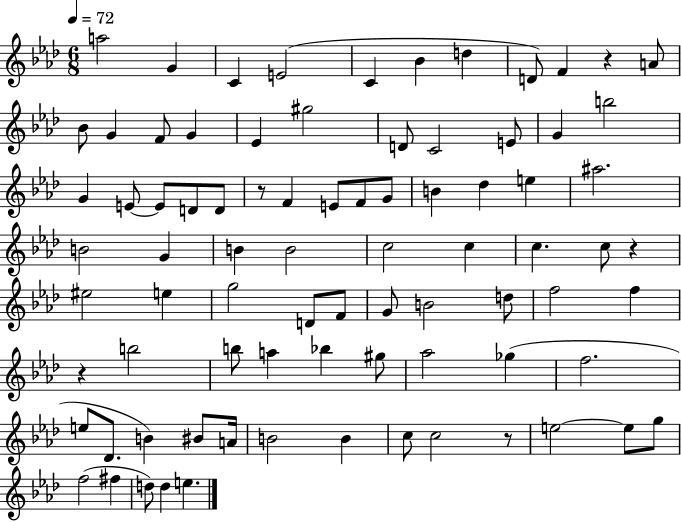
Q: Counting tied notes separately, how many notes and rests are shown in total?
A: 82